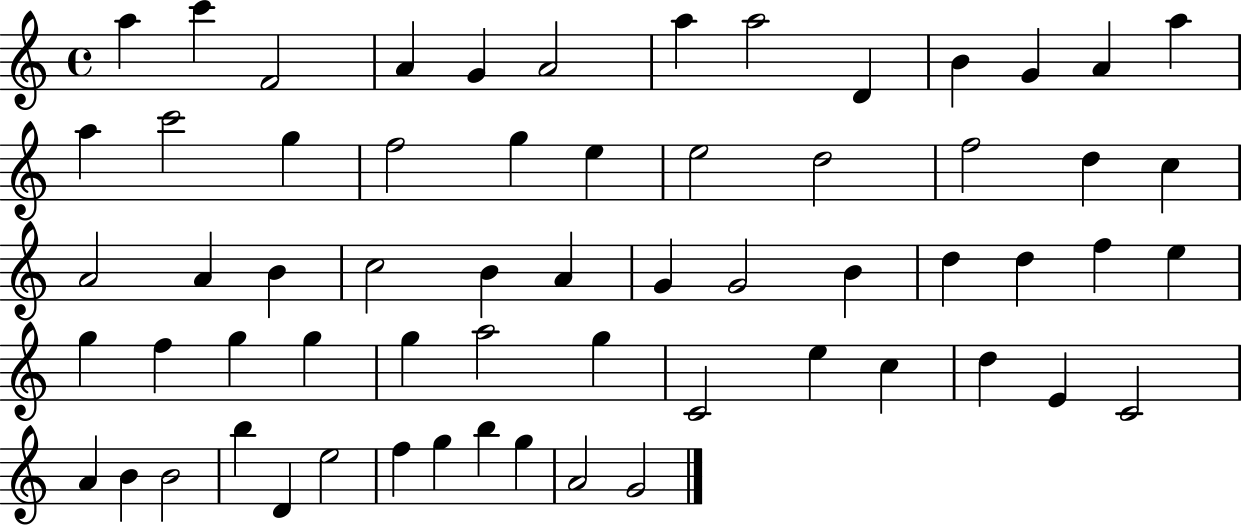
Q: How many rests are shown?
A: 0